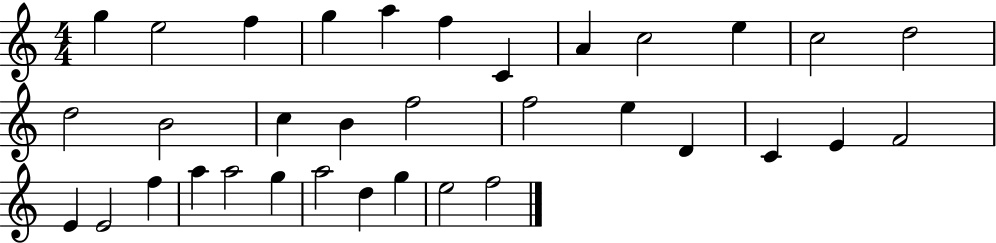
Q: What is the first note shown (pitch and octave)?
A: G5